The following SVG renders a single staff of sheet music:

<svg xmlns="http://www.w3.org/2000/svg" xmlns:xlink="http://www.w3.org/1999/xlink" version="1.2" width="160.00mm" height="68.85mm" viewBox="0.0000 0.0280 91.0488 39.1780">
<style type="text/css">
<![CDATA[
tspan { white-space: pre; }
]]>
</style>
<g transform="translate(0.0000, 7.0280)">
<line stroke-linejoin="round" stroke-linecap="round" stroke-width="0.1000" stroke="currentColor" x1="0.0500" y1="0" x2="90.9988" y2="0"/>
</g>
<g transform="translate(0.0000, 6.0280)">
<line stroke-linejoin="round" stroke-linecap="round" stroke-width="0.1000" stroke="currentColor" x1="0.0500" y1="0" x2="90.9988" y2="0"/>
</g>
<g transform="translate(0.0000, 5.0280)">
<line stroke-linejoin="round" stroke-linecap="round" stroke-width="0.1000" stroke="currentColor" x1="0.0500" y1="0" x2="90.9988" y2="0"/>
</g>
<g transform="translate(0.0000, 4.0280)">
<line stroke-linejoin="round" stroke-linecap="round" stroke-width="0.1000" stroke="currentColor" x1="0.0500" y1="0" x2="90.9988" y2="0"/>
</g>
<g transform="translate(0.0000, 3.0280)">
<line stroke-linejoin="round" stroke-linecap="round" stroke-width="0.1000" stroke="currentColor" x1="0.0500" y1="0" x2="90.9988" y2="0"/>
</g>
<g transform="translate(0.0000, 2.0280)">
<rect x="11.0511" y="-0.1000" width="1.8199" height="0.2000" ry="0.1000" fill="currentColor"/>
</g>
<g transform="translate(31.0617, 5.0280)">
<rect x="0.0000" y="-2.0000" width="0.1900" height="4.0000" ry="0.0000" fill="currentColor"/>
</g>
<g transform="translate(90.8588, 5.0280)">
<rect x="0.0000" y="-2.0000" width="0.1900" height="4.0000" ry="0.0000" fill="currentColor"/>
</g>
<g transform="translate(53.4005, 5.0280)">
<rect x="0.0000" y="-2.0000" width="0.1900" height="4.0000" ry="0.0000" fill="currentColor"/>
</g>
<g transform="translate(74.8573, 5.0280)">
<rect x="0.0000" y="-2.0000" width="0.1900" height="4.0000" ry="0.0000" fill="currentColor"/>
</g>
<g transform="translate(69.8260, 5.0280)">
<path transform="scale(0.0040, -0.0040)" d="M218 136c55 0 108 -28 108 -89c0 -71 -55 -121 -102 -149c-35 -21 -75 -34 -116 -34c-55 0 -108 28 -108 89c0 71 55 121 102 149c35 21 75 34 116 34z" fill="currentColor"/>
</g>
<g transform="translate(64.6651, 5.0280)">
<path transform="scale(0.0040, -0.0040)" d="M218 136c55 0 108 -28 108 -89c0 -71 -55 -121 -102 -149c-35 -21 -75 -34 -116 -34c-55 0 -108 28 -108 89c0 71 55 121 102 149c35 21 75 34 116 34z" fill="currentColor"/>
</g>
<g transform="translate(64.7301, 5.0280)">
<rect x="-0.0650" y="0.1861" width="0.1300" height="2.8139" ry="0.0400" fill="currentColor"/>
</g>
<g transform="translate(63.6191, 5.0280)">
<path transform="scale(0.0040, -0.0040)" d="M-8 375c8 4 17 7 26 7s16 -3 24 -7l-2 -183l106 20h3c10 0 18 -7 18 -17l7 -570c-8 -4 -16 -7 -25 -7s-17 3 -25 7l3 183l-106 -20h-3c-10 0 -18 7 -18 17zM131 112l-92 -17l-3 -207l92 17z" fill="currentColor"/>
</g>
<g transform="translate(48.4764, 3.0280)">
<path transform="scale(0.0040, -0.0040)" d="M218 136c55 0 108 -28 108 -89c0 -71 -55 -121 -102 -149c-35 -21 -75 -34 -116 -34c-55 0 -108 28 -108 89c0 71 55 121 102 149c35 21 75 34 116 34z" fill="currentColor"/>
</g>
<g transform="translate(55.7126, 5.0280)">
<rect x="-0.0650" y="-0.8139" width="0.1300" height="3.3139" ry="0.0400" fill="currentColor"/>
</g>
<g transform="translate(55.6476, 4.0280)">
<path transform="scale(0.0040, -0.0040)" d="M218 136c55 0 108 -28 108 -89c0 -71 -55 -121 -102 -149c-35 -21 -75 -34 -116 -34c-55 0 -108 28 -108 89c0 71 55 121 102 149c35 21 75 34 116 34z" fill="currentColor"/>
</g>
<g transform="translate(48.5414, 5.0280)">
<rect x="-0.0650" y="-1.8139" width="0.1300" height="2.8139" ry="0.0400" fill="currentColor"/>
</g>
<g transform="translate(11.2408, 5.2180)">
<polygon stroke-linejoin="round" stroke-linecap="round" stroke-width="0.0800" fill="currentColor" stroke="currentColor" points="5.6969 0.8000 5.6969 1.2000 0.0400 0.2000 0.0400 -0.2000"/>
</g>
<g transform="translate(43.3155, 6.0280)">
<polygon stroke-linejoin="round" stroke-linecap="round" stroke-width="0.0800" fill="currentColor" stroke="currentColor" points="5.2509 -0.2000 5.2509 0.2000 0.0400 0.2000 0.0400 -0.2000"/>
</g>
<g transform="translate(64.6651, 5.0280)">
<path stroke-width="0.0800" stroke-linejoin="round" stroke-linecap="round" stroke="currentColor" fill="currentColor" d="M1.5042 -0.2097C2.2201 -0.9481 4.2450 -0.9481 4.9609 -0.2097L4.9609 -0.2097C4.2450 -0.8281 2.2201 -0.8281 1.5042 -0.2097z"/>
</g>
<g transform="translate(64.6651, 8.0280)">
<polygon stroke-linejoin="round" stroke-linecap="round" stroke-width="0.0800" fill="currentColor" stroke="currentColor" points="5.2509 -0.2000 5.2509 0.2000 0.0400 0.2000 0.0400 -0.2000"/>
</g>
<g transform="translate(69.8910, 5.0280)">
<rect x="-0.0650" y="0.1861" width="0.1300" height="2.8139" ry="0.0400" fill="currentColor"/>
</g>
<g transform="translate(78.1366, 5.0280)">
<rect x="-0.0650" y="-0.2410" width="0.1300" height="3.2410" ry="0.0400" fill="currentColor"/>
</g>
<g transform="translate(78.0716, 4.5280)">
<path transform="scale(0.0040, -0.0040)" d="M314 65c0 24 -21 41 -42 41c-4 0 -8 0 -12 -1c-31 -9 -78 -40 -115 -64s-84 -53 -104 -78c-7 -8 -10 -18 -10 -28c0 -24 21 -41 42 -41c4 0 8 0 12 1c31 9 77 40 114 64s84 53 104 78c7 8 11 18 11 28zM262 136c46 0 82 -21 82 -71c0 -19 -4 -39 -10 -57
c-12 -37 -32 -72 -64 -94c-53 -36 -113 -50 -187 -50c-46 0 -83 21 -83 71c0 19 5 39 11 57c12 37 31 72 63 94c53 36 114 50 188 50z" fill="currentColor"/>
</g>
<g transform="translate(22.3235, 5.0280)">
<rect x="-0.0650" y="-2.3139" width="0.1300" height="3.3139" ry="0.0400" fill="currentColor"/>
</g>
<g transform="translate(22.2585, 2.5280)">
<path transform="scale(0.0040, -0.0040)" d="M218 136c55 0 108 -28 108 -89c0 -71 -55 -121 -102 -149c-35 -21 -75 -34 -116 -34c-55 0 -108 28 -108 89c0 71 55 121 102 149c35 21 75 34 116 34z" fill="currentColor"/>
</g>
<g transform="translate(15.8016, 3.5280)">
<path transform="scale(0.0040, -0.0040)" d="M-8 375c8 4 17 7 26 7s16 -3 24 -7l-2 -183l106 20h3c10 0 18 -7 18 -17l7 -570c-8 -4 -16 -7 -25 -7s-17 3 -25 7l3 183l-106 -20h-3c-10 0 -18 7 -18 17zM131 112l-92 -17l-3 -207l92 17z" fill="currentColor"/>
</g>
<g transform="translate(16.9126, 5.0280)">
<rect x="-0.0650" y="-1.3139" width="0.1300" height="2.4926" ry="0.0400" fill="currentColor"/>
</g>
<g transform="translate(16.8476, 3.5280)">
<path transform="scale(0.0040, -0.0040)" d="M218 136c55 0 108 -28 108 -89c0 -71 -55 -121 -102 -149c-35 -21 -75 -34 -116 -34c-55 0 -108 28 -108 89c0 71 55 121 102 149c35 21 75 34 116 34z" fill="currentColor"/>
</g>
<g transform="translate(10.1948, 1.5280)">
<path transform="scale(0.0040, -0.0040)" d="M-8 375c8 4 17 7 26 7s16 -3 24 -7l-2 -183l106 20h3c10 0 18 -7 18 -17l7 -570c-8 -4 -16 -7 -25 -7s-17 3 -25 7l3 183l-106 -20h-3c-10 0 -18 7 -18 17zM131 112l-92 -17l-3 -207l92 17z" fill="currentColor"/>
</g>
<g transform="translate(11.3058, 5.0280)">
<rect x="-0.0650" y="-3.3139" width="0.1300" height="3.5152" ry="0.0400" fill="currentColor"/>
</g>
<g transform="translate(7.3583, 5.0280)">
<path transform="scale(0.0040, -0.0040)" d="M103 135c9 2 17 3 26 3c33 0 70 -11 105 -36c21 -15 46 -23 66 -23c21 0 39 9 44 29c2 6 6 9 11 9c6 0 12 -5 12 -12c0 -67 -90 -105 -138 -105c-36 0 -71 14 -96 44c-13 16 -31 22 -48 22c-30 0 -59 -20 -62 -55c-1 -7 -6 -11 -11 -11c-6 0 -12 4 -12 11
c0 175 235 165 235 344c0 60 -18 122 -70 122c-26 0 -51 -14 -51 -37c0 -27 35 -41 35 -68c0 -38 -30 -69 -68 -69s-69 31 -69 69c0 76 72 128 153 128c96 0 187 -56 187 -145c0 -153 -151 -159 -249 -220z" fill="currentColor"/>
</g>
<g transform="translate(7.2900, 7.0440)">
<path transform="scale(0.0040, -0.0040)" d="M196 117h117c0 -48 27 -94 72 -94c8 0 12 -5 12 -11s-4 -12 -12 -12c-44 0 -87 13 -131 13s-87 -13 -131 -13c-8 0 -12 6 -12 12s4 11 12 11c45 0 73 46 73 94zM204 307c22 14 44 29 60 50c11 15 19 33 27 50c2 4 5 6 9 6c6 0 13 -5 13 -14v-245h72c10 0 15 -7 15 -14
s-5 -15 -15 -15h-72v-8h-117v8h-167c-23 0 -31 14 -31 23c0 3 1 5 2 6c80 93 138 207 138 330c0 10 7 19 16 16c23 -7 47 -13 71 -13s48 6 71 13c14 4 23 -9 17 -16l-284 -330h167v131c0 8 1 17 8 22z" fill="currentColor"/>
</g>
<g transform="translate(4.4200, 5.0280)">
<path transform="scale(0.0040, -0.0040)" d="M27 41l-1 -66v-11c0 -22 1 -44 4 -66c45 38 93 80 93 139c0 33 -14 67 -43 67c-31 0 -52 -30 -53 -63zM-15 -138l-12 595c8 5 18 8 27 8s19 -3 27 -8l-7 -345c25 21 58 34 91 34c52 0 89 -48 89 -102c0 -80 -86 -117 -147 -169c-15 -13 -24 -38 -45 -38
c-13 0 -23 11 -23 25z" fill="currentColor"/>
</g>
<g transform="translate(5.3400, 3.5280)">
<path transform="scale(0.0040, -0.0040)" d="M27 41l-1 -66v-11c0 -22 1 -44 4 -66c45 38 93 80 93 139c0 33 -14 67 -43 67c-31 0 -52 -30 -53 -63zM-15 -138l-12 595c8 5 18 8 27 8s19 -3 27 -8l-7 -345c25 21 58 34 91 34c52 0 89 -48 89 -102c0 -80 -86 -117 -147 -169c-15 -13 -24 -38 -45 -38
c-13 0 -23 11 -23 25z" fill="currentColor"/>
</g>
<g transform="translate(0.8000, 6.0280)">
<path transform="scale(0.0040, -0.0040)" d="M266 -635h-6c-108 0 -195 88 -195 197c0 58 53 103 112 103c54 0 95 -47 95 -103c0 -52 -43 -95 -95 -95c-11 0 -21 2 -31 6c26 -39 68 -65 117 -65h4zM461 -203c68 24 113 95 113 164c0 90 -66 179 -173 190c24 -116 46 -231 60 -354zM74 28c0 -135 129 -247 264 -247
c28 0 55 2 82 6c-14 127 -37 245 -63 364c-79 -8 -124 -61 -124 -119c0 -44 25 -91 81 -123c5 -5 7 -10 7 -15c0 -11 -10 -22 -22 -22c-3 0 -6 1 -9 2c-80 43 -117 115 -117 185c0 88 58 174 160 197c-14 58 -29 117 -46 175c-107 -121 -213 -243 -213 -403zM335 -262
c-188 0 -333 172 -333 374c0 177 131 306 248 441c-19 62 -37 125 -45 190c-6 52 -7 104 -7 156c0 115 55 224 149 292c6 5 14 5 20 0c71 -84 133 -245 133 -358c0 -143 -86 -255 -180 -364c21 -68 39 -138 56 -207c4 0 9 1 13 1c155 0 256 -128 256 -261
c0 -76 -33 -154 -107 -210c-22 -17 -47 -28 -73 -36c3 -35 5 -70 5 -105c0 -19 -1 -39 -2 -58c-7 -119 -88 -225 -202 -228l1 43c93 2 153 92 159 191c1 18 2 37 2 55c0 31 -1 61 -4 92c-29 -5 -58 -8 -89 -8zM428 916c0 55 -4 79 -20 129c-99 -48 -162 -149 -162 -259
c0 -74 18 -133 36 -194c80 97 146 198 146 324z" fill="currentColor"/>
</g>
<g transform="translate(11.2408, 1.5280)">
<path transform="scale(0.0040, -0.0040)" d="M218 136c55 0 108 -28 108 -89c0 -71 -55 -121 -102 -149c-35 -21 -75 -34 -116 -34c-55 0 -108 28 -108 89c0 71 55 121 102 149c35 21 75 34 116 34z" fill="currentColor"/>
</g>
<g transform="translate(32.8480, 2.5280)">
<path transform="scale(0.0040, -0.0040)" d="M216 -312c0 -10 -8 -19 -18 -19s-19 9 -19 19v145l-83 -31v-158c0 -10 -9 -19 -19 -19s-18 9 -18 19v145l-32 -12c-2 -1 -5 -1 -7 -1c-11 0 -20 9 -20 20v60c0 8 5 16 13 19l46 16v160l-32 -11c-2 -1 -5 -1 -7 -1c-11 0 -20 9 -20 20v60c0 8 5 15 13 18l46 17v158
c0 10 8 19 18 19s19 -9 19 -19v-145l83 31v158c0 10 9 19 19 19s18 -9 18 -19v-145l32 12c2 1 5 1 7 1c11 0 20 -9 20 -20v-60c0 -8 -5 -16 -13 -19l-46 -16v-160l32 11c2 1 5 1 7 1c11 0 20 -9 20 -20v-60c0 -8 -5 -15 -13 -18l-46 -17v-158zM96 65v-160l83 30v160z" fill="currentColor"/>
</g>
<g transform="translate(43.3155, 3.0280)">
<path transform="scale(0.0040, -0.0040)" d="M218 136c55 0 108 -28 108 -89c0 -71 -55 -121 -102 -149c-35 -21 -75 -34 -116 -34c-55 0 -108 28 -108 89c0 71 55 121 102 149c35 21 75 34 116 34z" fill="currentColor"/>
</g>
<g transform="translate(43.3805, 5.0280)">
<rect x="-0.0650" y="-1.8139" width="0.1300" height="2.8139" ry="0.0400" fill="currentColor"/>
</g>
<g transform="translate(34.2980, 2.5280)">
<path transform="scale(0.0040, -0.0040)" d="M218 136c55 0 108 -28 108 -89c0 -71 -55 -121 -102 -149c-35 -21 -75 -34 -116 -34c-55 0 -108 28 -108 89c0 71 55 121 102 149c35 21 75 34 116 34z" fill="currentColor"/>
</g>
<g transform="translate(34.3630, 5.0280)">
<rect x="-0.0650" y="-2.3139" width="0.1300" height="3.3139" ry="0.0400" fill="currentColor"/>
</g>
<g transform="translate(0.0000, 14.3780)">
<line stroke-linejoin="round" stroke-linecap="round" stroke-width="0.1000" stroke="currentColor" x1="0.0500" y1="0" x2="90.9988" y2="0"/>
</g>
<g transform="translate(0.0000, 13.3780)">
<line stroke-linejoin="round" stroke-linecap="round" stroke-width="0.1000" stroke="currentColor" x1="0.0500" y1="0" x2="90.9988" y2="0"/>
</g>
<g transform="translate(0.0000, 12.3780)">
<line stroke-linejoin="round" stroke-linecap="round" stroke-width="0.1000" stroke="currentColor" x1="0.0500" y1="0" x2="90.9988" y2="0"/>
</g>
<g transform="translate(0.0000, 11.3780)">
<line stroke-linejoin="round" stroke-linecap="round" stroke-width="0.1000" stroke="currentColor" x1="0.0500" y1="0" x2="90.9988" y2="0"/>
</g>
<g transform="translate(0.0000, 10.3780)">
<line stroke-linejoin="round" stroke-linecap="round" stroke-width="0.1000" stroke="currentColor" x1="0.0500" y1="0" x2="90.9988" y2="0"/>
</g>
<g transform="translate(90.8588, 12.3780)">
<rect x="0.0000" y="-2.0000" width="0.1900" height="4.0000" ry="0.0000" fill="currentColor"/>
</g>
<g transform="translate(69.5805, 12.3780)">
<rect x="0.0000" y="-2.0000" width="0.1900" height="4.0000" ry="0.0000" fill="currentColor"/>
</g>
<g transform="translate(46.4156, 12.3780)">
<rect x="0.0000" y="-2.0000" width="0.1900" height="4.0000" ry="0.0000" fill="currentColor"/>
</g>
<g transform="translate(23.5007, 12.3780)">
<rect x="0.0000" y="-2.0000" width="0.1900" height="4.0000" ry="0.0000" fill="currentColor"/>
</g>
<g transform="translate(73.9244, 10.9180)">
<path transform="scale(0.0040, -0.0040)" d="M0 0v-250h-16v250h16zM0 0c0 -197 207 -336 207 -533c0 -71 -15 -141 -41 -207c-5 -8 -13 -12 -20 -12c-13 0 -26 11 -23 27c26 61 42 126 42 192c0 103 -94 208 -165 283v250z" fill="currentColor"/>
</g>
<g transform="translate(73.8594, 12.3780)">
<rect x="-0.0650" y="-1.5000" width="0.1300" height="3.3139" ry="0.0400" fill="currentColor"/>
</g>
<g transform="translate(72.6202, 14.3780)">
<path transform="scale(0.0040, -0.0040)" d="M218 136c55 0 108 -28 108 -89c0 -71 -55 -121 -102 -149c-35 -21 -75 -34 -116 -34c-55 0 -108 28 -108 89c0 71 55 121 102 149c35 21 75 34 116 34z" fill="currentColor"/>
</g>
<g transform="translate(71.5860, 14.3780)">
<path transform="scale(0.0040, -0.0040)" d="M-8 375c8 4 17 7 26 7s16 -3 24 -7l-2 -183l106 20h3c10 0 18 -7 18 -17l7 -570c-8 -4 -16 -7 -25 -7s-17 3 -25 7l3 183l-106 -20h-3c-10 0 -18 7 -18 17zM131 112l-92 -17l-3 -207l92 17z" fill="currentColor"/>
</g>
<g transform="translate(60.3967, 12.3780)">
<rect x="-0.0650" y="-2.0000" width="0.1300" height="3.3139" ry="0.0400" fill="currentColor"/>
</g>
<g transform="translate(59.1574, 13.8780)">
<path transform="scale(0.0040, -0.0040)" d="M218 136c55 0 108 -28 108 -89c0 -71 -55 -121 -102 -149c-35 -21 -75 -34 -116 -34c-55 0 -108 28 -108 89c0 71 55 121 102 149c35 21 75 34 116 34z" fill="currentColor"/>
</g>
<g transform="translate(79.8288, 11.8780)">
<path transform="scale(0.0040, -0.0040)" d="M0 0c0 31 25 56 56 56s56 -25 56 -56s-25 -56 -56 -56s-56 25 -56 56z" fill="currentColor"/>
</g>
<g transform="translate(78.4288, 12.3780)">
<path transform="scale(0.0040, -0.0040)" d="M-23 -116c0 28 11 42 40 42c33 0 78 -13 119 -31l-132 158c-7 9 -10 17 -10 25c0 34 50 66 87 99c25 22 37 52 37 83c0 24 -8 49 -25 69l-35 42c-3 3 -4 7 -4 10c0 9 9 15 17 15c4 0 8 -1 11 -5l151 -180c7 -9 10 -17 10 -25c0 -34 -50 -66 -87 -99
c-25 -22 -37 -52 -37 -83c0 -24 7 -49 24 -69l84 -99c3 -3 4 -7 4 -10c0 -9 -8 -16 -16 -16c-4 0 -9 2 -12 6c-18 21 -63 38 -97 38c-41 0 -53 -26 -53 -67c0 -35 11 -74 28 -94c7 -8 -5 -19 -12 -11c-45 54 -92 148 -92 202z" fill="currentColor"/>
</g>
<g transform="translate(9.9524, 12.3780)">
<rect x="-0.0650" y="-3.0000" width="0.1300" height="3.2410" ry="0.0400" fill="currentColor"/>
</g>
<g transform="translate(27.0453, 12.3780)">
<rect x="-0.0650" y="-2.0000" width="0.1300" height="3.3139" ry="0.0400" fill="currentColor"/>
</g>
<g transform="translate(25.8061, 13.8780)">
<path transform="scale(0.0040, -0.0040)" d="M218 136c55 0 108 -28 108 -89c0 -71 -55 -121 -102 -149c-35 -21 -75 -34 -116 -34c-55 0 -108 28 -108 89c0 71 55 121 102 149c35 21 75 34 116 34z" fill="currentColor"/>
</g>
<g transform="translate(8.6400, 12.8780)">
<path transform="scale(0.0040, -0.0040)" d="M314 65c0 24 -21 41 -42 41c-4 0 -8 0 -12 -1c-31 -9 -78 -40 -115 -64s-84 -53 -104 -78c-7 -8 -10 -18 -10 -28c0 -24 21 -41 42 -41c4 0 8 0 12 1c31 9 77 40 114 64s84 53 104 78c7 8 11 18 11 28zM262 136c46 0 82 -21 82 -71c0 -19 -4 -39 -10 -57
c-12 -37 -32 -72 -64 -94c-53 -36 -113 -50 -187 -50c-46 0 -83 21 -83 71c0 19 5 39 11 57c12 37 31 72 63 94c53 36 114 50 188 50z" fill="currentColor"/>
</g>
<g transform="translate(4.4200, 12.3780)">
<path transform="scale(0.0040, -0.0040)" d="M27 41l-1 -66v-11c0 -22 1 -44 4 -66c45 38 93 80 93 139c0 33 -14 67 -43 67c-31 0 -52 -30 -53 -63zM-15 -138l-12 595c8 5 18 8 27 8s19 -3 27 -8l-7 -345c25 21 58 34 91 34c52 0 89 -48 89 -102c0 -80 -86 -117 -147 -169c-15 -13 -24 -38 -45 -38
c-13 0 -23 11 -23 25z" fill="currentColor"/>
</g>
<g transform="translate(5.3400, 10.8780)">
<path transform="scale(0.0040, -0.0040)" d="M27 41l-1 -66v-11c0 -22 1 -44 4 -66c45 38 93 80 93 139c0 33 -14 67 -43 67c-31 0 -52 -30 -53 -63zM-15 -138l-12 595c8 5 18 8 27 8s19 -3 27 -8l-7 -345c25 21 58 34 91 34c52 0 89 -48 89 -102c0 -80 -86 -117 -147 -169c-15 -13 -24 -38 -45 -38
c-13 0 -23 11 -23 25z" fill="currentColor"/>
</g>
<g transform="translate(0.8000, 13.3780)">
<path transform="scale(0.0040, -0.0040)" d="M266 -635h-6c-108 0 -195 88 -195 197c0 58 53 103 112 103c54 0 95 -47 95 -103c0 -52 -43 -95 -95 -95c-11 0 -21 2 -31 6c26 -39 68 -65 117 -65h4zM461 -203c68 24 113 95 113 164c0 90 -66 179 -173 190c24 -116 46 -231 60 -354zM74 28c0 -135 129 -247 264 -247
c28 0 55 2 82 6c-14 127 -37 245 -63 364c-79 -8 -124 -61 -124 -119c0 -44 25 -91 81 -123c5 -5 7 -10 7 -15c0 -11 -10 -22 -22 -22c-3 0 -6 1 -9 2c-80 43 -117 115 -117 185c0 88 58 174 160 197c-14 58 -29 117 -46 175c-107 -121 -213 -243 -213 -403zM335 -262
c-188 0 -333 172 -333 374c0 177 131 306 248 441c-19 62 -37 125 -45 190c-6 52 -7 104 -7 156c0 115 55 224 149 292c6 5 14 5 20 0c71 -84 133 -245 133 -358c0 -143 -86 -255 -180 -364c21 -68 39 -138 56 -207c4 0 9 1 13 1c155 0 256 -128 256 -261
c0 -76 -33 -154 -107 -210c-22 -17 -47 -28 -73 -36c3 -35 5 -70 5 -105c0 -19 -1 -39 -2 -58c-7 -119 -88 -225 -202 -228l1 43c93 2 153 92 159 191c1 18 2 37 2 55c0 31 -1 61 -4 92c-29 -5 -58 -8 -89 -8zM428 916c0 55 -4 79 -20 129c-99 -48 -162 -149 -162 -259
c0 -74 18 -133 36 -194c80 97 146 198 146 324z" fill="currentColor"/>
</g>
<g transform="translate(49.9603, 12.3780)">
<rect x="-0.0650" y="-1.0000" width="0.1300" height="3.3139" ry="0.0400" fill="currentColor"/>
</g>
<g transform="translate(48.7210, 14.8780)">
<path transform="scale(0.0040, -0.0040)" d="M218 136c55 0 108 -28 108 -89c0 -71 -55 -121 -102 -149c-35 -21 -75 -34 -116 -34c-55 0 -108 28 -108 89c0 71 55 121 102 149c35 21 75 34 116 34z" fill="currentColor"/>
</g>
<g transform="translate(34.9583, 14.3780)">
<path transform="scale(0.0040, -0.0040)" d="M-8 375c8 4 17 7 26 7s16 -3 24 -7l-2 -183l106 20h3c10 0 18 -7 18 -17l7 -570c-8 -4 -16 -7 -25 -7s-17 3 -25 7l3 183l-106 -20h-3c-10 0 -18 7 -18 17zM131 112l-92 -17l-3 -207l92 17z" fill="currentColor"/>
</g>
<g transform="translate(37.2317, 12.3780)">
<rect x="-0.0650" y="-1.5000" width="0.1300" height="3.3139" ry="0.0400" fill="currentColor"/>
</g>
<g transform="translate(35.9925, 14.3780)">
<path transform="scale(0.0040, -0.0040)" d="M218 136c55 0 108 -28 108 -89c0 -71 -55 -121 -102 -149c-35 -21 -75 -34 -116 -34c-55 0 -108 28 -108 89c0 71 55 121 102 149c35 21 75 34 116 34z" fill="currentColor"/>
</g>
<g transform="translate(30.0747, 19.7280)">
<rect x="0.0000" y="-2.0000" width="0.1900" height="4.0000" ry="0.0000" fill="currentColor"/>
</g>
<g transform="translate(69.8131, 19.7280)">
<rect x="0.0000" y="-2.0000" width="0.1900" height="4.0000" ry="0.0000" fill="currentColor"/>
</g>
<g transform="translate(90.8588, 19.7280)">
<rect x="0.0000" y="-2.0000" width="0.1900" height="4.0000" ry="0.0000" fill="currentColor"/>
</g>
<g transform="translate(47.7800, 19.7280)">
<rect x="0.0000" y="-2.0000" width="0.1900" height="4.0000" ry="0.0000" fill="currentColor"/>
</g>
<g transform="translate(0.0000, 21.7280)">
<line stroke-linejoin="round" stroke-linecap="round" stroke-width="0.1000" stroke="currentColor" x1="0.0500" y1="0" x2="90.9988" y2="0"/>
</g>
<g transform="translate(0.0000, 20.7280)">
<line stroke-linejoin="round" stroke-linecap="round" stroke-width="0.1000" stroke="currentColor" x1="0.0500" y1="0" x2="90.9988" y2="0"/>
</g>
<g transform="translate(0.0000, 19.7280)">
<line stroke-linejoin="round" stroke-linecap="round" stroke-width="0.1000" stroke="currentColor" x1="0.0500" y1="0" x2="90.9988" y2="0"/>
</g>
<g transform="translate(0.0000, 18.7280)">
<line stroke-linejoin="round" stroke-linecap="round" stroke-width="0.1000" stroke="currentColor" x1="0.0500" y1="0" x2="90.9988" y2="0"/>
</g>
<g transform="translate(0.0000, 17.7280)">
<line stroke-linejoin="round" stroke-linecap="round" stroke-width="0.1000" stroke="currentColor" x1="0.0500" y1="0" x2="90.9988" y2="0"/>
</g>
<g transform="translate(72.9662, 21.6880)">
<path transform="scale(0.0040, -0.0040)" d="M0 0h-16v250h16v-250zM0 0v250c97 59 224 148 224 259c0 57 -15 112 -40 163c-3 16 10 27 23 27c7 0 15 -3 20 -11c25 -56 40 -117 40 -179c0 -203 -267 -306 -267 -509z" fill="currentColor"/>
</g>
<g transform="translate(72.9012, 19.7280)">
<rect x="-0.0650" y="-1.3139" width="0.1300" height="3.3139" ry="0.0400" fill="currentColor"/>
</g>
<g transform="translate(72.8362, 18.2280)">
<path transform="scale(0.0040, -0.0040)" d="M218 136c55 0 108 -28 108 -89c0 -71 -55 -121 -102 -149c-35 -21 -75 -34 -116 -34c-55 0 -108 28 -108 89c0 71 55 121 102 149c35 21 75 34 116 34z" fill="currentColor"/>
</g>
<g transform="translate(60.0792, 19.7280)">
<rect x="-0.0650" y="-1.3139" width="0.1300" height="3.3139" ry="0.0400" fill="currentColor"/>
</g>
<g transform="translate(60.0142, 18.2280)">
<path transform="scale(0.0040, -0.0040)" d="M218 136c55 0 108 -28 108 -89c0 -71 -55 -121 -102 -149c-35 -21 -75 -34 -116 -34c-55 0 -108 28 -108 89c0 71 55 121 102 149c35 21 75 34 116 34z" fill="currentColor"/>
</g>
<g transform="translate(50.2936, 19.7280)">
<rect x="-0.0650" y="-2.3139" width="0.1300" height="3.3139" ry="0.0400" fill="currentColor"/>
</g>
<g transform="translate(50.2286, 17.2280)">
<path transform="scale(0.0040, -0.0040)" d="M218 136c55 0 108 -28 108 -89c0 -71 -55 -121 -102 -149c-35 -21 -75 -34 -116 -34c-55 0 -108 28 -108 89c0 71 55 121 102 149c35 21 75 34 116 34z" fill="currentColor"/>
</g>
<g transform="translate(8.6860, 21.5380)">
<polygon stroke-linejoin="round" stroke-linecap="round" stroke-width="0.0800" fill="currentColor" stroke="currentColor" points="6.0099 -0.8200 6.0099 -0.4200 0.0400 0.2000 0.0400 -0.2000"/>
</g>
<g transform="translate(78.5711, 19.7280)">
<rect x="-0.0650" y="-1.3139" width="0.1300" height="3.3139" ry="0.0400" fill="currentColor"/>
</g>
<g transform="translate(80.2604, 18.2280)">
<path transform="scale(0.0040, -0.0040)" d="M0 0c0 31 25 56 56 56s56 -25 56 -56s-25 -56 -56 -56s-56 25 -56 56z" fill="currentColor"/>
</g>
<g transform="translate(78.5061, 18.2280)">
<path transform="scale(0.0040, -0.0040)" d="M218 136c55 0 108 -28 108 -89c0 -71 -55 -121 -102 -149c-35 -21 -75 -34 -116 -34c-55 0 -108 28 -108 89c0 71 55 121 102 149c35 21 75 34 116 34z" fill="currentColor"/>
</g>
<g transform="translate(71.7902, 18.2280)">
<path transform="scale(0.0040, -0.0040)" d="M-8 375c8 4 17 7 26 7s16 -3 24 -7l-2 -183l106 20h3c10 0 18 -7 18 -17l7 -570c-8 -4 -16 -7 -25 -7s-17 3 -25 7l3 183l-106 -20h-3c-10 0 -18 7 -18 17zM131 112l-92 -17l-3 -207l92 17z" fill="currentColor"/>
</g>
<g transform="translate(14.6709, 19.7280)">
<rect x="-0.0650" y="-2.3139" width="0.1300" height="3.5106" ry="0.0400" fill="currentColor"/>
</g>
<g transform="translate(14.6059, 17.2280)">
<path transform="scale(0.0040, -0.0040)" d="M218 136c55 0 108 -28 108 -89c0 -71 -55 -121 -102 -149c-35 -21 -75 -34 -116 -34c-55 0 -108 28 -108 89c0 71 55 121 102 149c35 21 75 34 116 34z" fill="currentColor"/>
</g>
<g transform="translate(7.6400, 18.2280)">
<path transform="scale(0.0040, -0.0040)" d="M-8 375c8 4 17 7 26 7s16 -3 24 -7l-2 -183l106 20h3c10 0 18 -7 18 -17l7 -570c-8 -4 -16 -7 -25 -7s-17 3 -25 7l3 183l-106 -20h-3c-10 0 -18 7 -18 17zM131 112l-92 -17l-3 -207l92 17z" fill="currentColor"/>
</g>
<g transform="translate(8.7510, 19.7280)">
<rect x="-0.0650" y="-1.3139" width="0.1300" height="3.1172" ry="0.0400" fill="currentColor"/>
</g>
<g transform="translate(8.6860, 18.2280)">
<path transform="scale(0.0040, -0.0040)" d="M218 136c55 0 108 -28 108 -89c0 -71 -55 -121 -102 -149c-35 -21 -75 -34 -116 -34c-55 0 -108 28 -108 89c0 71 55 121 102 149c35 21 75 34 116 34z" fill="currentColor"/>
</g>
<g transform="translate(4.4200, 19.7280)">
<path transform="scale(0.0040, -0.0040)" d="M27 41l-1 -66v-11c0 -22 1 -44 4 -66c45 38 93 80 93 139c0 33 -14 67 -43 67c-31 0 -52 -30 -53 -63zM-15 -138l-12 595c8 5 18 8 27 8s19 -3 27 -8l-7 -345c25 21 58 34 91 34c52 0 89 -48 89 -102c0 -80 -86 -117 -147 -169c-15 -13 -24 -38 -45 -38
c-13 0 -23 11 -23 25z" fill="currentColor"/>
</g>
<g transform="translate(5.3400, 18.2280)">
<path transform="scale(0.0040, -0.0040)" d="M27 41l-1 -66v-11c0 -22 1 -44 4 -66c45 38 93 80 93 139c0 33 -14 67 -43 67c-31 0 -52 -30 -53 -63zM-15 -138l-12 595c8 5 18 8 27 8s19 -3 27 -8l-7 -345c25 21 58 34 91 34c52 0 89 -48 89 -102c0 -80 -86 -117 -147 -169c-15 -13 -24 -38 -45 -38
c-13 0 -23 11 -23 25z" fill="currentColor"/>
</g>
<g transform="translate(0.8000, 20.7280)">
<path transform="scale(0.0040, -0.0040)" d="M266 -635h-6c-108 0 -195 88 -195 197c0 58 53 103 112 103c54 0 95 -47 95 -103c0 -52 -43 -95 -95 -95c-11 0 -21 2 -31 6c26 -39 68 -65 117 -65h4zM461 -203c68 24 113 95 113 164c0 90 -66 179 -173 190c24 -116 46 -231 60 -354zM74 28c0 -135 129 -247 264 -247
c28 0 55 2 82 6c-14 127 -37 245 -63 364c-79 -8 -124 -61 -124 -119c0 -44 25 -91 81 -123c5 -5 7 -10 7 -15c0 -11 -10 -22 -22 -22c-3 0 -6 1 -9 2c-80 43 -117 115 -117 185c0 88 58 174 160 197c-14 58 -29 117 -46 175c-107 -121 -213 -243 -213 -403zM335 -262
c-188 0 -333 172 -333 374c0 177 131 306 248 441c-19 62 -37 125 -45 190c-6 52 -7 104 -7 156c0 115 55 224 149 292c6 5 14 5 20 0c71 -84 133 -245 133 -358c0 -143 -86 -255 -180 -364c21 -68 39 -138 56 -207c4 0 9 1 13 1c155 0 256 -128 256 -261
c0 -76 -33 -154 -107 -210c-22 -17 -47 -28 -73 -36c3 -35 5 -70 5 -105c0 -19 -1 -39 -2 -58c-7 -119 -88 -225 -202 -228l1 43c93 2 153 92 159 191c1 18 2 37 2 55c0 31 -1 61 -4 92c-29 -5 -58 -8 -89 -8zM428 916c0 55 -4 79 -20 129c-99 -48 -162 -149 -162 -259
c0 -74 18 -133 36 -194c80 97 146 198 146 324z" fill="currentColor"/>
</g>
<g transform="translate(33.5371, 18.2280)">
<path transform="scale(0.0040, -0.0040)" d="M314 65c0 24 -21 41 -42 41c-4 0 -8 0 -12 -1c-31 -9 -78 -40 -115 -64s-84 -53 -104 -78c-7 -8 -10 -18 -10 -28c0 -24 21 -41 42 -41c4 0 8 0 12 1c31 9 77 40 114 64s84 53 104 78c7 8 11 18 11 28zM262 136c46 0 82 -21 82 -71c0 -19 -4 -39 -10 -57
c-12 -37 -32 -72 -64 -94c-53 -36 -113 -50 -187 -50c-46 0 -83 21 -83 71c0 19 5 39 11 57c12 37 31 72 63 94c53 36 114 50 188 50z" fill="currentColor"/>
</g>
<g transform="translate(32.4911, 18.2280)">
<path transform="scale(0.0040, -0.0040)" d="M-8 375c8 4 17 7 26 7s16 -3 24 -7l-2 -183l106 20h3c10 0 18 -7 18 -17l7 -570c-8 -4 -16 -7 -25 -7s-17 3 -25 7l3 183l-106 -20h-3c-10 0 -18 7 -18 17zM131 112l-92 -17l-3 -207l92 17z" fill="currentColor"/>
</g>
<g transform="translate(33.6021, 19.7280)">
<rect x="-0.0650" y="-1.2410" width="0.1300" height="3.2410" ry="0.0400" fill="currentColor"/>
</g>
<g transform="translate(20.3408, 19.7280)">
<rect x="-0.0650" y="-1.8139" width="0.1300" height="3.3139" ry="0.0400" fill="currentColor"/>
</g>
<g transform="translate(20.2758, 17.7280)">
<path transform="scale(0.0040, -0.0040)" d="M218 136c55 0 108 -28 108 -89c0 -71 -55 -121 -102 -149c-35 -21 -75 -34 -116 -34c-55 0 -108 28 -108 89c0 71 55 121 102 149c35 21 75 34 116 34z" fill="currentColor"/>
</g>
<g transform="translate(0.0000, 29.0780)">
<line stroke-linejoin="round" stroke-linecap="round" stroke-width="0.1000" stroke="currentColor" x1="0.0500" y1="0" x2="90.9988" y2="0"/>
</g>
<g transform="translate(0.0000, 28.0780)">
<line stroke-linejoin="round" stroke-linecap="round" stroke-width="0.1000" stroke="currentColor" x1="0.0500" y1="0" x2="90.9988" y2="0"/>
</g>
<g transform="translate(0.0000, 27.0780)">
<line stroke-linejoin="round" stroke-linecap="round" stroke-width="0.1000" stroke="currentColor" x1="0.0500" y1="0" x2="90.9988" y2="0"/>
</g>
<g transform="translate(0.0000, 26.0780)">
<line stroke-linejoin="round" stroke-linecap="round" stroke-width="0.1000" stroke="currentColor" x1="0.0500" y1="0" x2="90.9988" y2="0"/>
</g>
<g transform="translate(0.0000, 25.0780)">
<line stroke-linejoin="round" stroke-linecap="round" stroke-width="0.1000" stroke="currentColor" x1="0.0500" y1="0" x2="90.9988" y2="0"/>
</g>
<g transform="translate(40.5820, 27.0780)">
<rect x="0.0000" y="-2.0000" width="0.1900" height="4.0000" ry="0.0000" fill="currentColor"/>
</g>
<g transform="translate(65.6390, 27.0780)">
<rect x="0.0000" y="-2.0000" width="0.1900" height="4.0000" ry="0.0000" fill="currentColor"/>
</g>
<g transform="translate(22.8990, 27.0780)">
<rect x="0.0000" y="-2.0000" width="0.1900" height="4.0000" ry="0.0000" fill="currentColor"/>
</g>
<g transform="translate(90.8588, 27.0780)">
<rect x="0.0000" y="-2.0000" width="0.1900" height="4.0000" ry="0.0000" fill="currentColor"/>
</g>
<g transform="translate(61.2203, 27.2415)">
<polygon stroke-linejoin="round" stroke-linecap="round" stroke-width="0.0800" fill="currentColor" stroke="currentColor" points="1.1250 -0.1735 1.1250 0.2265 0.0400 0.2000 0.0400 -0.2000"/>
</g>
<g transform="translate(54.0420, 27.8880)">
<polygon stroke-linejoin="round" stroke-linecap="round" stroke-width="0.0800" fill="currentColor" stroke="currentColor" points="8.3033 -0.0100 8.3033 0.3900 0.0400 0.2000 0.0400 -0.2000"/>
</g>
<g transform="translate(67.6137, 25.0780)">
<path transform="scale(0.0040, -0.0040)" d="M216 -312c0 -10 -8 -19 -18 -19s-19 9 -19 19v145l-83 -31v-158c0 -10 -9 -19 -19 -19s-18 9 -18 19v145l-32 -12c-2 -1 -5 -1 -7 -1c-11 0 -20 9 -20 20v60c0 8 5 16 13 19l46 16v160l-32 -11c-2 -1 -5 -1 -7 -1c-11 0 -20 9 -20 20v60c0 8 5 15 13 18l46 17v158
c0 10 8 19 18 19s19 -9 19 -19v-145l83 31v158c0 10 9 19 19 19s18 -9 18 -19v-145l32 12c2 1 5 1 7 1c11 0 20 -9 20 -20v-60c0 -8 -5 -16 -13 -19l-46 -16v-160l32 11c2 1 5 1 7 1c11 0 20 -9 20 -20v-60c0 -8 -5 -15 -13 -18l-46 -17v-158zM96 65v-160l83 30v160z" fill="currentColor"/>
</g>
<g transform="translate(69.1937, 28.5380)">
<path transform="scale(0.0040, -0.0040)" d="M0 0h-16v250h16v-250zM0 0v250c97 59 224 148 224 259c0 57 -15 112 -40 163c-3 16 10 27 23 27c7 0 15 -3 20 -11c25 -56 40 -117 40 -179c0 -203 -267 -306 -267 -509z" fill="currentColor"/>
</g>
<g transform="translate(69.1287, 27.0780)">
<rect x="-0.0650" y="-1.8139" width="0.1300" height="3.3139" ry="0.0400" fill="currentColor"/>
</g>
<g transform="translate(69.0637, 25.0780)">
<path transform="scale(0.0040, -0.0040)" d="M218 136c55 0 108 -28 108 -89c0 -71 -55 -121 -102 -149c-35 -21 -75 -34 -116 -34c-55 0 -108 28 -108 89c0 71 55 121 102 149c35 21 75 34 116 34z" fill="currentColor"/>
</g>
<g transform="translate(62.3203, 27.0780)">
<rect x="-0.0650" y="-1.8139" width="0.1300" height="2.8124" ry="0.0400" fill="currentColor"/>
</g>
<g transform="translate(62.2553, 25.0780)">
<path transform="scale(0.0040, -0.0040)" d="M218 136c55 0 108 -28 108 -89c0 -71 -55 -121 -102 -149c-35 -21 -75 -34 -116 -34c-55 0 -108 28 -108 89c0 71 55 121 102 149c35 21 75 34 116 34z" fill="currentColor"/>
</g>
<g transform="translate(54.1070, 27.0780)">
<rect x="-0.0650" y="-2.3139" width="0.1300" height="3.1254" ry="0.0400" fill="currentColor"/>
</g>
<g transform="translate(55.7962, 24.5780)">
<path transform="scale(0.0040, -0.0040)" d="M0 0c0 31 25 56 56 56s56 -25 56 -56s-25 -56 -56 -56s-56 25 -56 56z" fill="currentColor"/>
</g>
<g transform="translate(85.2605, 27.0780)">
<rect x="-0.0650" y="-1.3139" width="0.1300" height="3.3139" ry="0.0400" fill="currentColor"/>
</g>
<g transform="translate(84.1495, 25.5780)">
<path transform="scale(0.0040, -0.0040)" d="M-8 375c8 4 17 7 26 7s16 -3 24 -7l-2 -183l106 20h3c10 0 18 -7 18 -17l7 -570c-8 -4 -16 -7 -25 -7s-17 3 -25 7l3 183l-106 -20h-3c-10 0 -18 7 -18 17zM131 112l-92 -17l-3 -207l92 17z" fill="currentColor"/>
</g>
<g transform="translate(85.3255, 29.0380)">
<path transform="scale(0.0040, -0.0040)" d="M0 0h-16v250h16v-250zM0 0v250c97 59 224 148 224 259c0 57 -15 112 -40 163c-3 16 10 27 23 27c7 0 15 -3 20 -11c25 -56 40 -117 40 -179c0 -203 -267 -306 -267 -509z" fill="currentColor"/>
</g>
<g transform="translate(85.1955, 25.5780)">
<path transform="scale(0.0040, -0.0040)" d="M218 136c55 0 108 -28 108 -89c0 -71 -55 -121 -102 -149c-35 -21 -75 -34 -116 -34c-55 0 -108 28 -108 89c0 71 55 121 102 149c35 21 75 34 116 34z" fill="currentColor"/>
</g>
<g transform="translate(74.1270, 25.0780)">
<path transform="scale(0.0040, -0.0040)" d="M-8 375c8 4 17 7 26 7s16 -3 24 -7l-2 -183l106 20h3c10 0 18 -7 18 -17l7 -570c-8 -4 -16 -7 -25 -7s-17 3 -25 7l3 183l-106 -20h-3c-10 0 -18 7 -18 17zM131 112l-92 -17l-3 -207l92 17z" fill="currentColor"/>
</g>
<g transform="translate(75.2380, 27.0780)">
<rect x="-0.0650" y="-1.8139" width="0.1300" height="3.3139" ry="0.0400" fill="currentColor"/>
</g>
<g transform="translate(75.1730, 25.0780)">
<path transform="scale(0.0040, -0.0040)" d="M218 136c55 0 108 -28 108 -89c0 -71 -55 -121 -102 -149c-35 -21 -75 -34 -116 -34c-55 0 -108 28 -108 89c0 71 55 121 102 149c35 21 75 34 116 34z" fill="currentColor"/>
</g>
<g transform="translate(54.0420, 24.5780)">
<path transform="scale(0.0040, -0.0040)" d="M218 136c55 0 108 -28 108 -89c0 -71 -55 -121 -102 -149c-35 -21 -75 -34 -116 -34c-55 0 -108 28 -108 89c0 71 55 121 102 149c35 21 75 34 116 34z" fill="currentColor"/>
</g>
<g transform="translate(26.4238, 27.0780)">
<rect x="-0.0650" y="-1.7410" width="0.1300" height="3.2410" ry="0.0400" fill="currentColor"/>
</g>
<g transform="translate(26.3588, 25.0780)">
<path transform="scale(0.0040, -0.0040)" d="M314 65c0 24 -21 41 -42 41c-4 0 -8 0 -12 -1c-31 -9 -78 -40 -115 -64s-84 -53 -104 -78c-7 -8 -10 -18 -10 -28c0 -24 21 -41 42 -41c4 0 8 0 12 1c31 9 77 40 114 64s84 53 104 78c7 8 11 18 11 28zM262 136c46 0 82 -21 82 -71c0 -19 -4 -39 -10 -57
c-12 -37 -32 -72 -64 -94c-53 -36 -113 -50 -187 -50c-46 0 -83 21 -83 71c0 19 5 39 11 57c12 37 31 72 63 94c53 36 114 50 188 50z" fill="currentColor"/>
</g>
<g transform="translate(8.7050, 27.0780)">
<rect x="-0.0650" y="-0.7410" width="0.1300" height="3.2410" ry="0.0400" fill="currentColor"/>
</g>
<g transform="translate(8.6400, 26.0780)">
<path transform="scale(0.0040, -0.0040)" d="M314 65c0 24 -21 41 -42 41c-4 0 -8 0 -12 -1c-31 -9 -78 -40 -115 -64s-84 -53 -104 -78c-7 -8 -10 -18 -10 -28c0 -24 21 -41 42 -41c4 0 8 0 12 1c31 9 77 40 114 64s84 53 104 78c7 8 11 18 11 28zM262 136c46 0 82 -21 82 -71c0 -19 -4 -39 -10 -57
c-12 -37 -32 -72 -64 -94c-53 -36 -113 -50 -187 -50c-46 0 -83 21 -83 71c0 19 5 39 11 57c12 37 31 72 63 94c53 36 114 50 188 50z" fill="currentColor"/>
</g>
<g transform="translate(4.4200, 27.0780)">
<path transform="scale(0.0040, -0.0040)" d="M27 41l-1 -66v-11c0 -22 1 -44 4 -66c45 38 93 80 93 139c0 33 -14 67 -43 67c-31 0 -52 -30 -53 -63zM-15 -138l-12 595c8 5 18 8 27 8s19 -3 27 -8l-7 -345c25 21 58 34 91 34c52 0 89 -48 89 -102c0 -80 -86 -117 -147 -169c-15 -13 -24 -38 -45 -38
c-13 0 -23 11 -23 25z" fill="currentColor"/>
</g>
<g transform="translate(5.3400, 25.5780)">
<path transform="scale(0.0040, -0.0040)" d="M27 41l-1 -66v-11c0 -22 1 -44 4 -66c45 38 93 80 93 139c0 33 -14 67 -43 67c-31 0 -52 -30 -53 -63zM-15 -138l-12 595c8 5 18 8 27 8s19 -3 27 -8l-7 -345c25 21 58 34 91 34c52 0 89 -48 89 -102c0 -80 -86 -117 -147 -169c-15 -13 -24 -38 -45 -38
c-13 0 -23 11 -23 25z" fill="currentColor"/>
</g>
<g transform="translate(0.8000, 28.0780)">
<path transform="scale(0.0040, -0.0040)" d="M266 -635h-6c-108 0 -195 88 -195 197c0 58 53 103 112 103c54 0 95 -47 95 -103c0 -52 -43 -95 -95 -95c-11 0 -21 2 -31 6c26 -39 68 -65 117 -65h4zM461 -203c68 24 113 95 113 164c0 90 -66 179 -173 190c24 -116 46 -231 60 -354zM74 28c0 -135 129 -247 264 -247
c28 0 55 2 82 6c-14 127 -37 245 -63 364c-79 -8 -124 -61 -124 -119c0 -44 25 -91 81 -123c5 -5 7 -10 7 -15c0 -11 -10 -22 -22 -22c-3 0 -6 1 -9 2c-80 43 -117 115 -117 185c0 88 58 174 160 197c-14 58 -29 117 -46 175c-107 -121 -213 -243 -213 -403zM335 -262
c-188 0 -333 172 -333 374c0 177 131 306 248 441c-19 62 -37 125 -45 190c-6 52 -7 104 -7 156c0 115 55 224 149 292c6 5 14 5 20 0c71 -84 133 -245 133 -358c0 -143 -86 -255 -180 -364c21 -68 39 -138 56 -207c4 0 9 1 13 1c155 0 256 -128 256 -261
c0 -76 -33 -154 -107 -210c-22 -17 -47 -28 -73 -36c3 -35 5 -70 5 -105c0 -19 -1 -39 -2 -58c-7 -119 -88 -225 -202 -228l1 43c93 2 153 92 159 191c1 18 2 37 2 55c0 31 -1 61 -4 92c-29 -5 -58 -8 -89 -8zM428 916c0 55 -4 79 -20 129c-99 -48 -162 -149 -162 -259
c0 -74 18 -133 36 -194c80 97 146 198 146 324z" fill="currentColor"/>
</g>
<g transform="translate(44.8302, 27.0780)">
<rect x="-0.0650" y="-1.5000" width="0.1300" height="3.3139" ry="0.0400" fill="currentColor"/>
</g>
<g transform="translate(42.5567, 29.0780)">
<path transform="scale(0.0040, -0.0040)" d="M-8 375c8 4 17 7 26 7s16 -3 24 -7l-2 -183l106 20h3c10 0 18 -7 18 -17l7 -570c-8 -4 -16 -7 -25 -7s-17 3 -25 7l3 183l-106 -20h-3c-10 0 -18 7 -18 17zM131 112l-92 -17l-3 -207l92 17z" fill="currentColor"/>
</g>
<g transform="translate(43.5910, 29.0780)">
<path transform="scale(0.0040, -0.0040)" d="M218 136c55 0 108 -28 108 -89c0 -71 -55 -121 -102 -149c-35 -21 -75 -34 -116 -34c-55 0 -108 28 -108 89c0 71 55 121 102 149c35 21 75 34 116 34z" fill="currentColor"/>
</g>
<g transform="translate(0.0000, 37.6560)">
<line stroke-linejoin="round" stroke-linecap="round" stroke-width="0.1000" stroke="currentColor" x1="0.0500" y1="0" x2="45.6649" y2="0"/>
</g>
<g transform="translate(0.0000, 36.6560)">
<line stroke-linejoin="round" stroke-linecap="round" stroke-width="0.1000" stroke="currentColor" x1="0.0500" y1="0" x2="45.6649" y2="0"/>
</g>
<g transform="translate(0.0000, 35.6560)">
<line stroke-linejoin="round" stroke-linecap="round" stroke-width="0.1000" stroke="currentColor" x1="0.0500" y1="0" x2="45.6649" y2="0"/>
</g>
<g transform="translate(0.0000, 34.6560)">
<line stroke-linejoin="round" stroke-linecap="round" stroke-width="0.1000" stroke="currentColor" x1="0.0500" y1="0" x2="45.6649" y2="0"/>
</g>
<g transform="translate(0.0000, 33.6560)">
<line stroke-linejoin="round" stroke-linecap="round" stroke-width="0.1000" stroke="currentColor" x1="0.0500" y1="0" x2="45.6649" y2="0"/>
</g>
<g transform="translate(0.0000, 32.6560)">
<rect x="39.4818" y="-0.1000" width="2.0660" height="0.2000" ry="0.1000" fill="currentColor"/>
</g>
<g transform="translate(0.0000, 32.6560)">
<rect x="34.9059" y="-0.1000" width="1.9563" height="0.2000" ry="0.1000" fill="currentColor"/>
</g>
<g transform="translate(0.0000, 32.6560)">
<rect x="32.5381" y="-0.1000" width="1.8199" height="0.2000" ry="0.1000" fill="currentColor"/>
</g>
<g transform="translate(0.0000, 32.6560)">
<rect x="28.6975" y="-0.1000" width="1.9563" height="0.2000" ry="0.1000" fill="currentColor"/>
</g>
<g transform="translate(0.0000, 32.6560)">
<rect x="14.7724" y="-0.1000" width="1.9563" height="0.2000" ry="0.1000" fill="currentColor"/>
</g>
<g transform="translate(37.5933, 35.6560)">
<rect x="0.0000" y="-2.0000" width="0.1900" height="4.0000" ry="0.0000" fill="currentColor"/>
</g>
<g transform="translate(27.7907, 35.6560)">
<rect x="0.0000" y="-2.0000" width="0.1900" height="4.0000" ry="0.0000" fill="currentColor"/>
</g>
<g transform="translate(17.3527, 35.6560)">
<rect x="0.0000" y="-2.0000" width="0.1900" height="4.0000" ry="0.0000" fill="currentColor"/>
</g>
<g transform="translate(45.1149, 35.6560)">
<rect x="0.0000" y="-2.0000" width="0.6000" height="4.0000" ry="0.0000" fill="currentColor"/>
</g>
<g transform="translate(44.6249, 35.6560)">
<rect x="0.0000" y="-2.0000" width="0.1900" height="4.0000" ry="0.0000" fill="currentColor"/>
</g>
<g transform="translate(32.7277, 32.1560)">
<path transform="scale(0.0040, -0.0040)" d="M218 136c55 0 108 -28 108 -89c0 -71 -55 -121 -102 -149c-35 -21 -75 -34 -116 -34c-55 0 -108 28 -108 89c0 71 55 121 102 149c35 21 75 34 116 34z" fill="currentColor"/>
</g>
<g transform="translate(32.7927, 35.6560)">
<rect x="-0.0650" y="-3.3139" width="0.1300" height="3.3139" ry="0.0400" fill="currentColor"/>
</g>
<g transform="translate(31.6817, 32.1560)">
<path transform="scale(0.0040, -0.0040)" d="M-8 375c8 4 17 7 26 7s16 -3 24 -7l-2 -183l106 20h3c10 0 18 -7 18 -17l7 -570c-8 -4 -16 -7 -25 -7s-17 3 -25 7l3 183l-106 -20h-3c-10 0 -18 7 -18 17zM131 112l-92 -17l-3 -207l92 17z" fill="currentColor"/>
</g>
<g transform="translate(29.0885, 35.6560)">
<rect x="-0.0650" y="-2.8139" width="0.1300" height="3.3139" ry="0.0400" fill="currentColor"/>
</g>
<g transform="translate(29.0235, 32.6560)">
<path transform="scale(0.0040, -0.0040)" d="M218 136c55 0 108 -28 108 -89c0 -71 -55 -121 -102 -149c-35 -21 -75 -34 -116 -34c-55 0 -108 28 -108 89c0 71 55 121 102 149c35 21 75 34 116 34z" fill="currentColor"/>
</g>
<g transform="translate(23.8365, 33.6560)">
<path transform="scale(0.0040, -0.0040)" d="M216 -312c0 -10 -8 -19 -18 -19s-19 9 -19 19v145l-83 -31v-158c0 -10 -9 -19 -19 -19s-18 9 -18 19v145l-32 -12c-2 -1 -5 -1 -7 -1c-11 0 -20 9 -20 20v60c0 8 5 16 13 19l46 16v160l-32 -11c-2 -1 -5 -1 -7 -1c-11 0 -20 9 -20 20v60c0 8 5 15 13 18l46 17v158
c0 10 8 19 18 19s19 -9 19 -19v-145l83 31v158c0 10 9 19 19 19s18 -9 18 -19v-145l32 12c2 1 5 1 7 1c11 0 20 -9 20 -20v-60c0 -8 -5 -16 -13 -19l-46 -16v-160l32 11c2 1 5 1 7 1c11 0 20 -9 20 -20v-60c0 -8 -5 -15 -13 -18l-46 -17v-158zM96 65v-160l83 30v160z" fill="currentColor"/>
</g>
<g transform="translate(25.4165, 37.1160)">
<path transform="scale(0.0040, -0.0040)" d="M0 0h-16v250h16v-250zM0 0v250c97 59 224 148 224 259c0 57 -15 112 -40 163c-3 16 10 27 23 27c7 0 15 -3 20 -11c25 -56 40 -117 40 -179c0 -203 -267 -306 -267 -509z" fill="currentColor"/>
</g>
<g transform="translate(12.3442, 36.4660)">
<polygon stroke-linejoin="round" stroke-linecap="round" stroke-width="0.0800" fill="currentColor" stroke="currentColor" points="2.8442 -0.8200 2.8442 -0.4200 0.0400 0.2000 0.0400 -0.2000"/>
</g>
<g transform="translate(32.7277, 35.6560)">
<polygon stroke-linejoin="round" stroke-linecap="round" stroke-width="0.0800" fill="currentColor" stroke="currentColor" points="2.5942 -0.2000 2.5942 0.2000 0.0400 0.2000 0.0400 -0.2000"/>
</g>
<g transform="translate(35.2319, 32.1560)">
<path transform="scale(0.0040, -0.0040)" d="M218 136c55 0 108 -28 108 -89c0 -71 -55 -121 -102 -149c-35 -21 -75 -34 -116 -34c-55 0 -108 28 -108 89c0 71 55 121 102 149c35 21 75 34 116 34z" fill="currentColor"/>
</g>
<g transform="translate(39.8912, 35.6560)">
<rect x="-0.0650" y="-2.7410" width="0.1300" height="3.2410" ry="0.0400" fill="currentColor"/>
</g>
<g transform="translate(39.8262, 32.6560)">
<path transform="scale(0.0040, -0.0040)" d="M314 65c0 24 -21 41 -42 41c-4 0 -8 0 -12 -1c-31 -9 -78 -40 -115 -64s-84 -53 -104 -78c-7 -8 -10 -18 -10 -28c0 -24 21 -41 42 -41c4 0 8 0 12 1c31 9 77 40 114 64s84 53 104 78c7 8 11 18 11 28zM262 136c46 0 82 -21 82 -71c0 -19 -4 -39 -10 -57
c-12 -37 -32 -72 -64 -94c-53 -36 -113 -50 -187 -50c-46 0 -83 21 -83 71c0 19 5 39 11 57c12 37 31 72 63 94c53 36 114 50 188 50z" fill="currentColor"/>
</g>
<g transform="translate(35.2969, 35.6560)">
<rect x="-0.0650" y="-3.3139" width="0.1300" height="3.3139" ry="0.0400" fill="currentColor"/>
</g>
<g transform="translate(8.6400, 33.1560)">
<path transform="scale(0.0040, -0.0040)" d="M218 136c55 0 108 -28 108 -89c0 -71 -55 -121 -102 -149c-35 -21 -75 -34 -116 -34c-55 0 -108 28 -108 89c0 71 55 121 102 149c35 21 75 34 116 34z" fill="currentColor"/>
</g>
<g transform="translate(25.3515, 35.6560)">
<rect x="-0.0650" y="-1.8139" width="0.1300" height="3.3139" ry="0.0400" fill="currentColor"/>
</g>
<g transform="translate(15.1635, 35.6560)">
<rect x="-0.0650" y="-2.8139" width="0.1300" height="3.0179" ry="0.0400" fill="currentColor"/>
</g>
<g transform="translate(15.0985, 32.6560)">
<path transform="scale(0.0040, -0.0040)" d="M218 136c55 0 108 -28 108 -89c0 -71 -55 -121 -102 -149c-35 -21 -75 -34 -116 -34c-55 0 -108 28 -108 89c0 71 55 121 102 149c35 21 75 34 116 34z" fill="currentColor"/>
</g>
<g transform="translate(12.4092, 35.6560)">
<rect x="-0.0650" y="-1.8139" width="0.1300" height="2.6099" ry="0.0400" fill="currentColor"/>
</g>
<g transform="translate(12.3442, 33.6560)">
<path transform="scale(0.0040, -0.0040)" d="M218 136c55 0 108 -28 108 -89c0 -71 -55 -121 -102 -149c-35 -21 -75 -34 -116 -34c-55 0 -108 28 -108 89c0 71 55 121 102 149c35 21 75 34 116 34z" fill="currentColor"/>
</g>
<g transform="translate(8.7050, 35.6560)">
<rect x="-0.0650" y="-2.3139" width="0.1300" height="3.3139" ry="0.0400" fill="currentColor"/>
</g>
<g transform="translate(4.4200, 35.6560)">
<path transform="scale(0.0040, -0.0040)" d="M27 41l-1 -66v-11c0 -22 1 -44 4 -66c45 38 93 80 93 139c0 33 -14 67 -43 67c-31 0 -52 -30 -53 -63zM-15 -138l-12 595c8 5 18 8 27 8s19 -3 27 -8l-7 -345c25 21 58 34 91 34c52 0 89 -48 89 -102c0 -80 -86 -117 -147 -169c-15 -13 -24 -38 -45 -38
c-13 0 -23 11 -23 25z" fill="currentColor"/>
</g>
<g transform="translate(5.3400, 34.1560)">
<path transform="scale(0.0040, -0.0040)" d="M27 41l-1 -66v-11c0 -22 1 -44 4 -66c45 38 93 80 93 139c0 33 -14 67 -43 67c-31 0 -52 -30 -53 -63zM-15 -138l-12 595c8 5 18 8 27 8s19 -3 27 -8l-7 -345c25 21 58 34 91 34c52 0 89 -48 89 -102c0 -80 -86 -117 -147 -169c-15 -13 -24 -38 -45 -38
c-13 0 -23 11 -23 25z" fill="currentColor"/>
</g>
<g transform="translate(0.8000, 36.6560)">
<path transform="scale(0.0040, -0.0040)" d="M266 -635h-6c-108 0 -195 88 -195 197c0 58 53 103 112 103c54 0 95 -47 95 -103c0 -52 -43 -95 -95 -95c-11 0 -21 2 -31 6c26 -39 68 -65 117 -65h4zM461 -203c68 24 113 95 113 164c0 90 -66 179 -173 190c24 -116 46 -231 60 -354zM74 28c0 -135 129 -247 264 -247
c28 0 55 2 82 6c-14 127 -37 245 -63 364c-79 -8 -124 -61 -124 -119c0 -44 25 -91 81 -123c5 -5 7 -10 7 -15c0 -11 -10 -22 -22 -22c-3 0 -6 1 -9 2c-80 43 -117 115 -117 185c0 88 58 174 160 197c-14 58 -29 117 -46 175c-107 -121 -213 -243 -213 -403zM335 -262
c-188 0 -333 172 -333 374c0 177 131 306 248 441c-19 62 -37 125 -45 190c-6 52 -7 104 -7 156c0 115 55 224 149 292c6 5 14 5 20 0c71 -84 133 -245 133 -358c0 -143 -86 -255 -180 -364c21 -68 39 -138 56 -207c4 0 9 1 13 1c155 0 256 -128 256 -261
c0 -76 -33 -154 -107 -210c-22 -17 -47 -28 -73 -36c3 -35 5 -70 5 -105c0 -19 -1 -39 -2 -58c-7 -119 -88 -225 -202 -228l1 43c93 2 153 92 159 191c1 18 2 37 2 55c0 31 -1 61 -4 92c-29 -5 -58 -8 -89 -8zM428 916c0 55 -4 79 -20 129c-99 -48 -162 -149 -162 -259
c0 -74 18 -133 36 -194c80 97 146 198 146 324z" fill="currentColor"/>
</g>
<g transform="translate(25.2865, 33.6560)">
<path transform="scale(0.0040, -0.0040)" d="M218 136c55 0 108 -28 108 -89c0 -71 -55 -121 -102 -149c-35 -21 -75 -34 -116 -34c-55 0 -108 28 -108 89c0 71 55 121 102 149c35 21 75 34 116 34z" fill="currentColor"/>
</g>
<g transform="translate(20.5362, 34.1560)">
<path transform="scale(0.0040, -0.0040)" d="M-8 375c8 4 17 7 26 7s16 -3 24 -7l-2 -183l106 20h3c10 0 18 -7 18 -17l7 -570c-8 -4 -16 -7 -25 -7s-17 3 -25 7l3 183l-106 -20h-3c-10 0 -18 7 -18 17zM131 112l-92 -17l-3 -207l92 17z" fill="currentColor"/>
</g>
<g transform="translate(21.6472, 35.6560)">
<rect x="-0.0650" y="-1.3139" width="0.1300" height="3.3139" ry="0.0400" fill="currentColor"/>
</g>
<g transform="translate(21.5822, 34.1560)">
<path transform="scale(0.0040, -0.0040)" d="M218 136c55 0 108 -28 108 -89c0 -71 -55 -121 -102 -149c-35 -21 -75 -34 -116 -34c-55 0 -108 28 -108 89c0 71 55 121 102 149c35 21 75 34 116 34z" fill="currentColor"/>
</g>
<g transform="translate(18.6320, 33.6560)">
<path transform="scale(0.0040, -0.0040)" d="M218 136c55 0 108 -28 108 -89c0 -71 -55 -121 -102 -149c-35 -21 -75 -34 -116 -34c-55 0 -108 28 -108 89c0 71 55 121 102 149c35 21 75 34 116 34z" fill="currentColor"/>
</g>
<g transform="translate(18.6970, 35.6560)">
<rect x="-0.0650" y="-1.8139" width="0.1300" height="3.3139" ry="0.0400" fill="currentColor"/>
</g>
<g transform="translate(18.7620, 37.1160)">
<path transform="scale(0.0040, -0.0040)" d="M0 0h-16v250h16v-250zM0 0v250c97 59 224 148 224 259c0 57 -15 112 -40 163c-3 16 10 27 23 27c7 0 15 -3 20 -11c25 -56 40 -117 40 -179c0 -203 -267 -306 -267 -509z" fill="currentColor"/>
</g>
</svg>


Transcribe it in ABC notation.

X:1
T:
M:2/4
L:1/8
K:Bb
=b =e g2 | ^g2 f f | d2 =B- =B | c4 |
A4 | F2 =E2 | D2 F2 | =E z3 |
=e g f2 | =e4 | g2 e2 | =e =e3 |
d4 | f4 | =E2 g3/2 f/2 | ^f =f2 =e |
g2 f a | f =e2 ^f | a2 =b =b | a4 |]